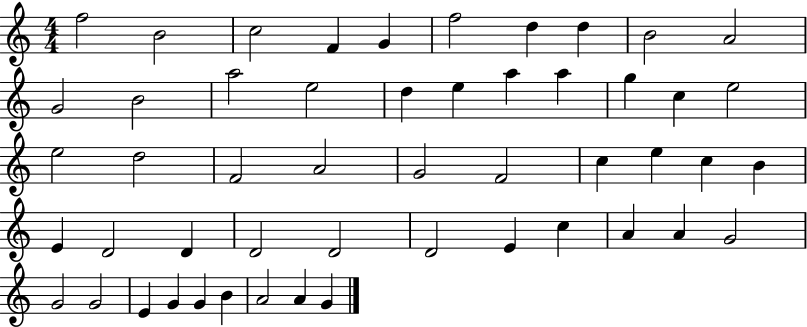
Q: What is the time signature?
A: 4/4